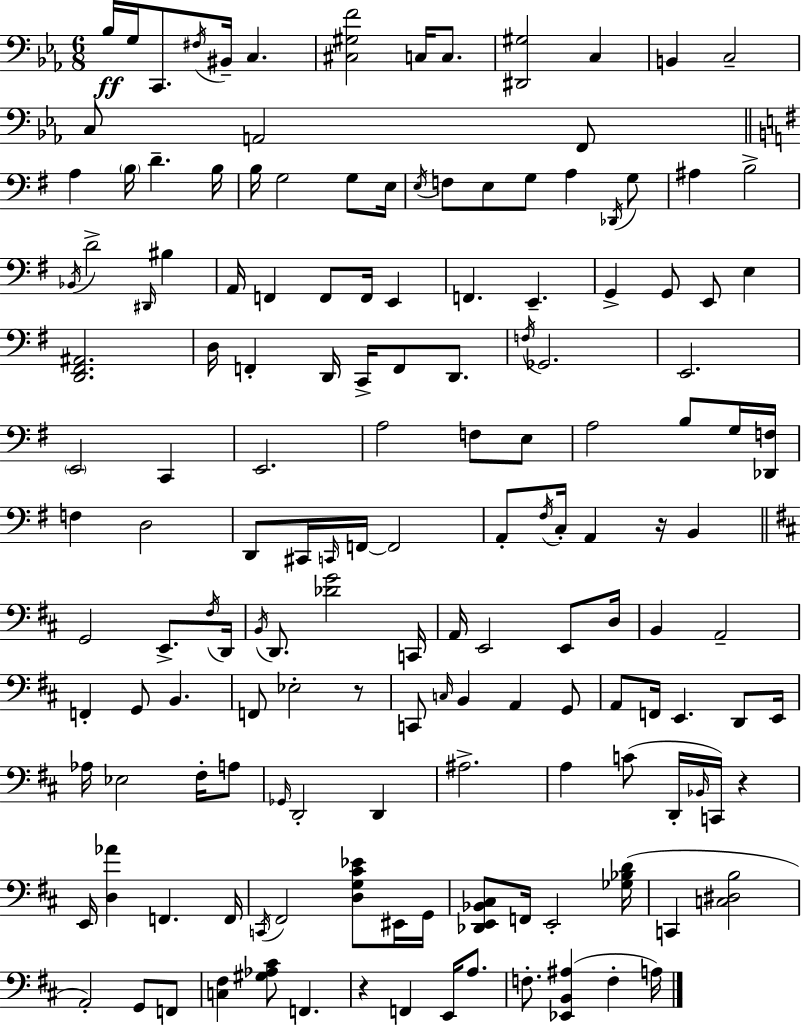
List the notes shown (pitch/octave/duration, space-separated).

Bb3/s G3/s C2/e. {F#3/s} B#2/s C3/q. [C#3,G#3,F4]/h C3/s C3/e. [D#2,G#3]/h C3/q B2/q C3/h C3/e A2/h F2/e A3/q B3/s D4/q. B3/s B3/s G3/h G3/e E3/s {E3/s} F3/e E3/e G3/e A3/q {Db2/s} G3/e A#3/q B3/h {Bb2/s} D4/h {D#2/s} B#3/q A2/s F2/q F2/e F2/s E2/q F2/q. E2/q. G2/q G2/e E2/e E3/q [D2,F#2,A#2]/h. D3/s F2/q D2/s C2/s F2/e D2/e. {F3/s} Gb2/h. E2/h. E2/h C2/q E2/h. A3/h F3/e E3/e A3/h B3/e G3/s [Db2,F3]/s F3/q D3/h D2/e C#2/s {C2/s} F2/s F2/h A2/e {F#3/s} C3/s A2/q R/s B2/q G2/h E2/e. {F#3/s} D2/s {B2/s} D2/e. [Db4,G4]/h C2/s A2/s E2/h E2/e D3/s B2/q A2/h F2/q G2/e B2/q. F2/e Eb3/h R/e C2/e {C3/s} B2/q A2/q G2/e A2/e F2/s E2/q. D2/e E2/s Ab3/s Eb3/h F#3/s A3/e {Gb2/s} D2/h D2/q A#3/h. A3/q C4/e D2/s {Bb2/s} C2/s R/q E2/s [D3,Ab4]/q F2/q. F2/s {C2/s} F#2/h [D3,G3,C#4,Eb4]/e E#2/s G2/s [Db2,E2,Bb2,C#3]/e F2/s E2/h [Gb3,Bb3,D4]/s C2/q [C3,D#3,B3]/h A2/h G2/e F2/e [C3,F#3]/q [G#3,Ab3,C#4]/e F2/q. R/q F2/q E2/s A3/e. F3/e. [Eb2,B2,A#3]/q F3/q A3/s